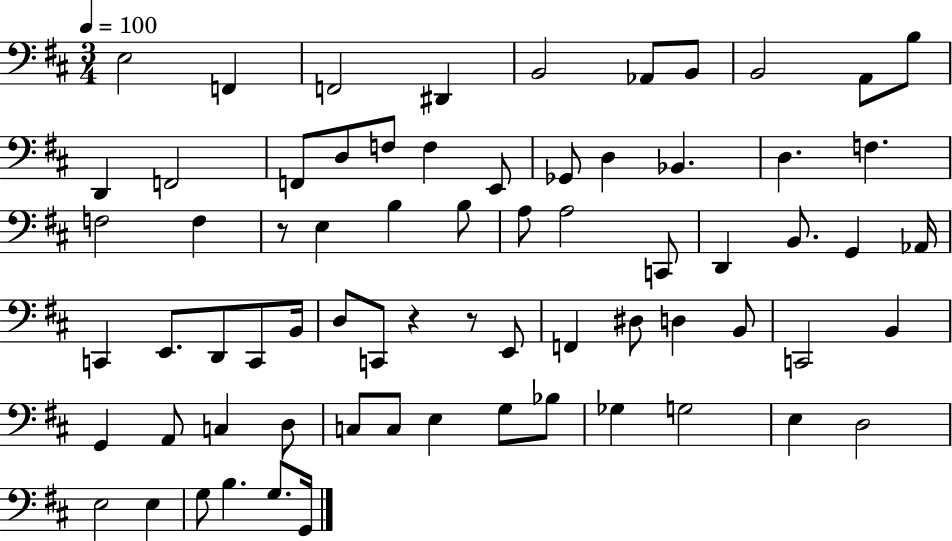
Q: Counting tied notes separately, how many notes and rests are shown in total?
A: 70